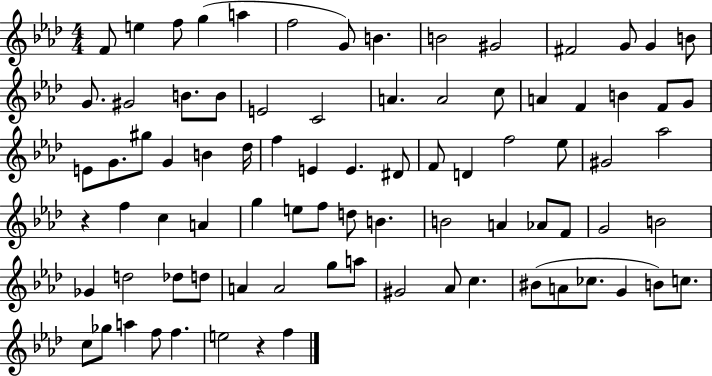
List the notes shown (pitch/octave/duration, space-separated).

F4/e E5/q F5/e G5/q A5/q F5/h G4/e B4/q. B4/h G#4/h F#4/h G4/e G4/q B4/e G4/e. G#4/h B4/e. B4/e E4/h C4/h A4/q. A4/h C5/e A4/q F4/q B4/q F4/e G4/e E4/e G4/e. G#5/e G4/q B4/q Db5/s F5/q E4/q E4/q. D#4/e F4/e D4/q F5/h Eb5/e G#4/h Ab5/h R/q F5/q C5/q A4/q G5/q E5/e F5/e D5/e B4/q. B4/h A4/q Ab4/e F4/e G4/h B4/h Gb4/q D5/h Db5/e D5/e A4/q A4/h G5/e A5/e G#4/h Ab4/e C5/q. B#4/e A4/e Cb5/e. G4/q B4/e C5/e. C5/e Gb5/e A5/q F5/e F5/q. E5/h R/q F5/q